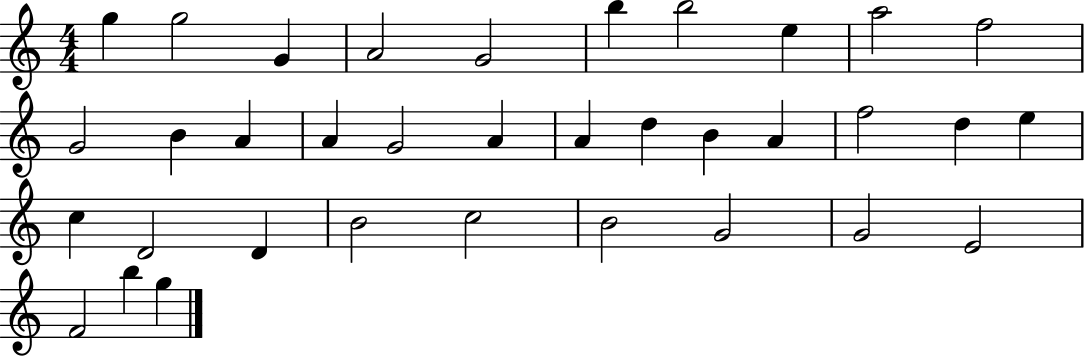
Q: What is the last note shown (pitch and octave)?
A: G5